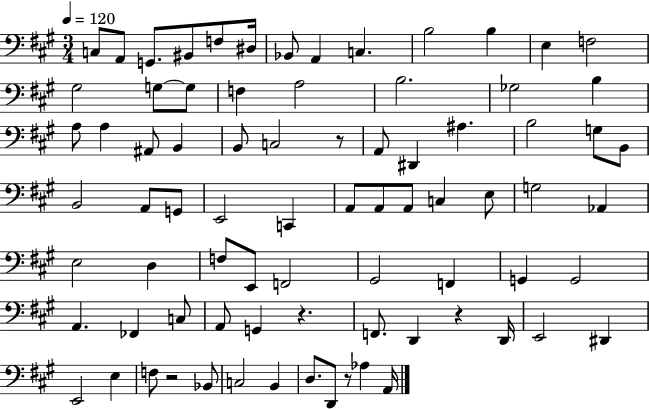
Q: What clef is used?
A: bass